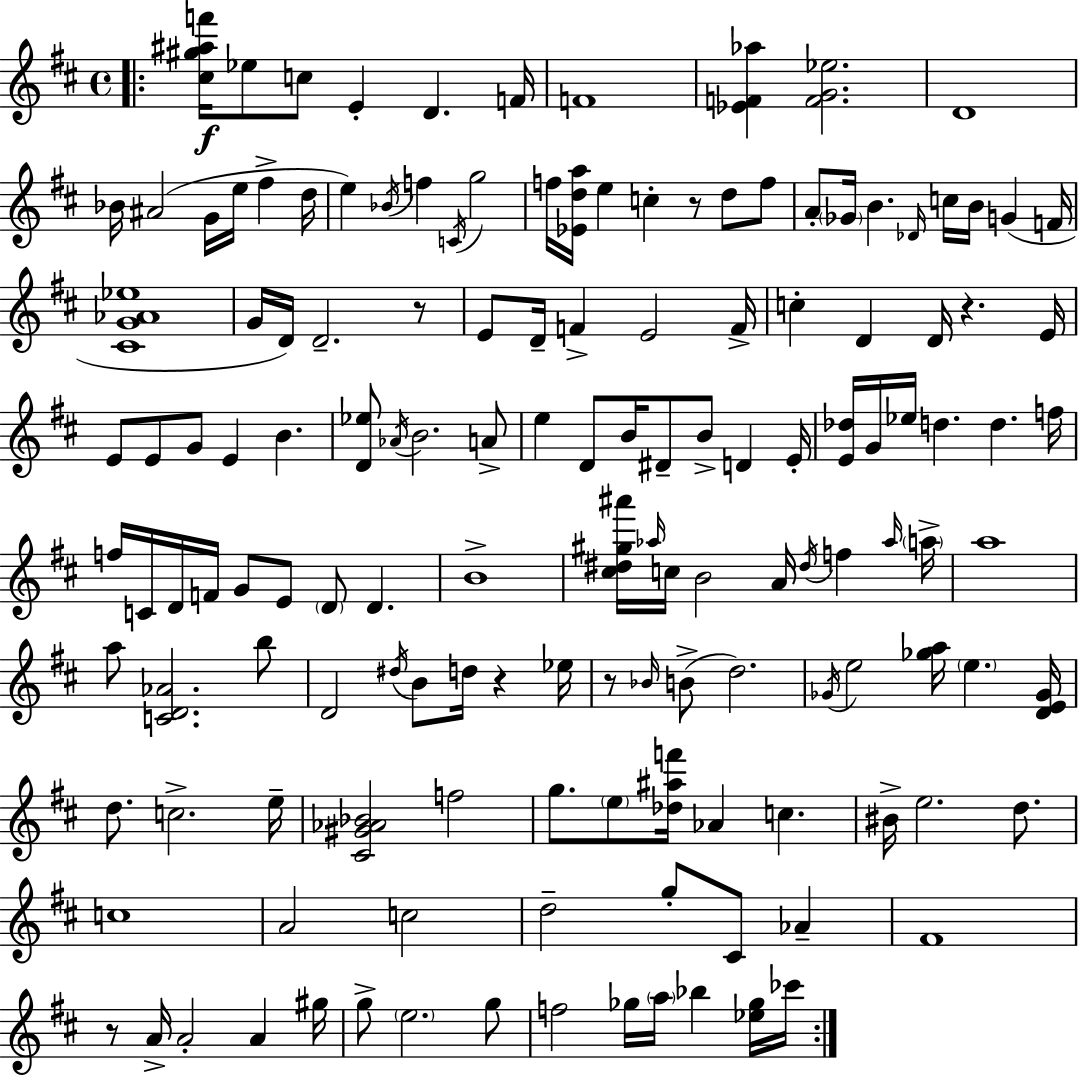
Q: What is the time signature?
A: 4/4